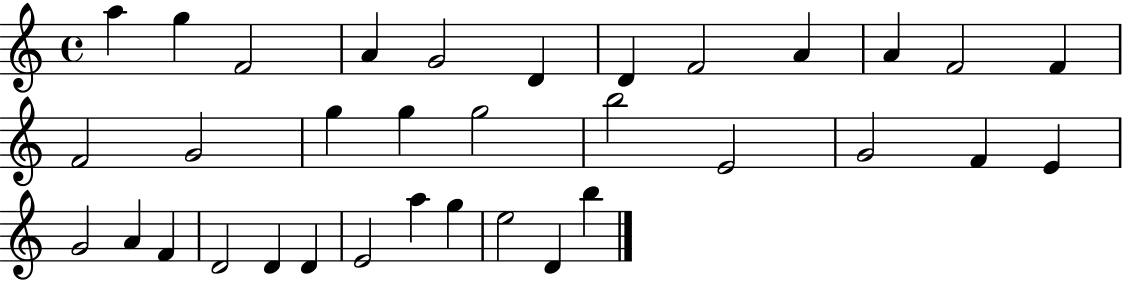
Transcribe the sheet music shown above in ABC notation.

X:1
T:
M:C
L:1/8
K:C
a2 g2 F4 | A2 G4 D2 | D2 F4 A2 | A2 F4 F2 |
F4 G4 | g2 g2 g4 | b4 E4 | G4 F2 E2 |
G4 A2 F2 | D4 D2 D2 | E4 a2 g2 | e4 D2 b2 |]